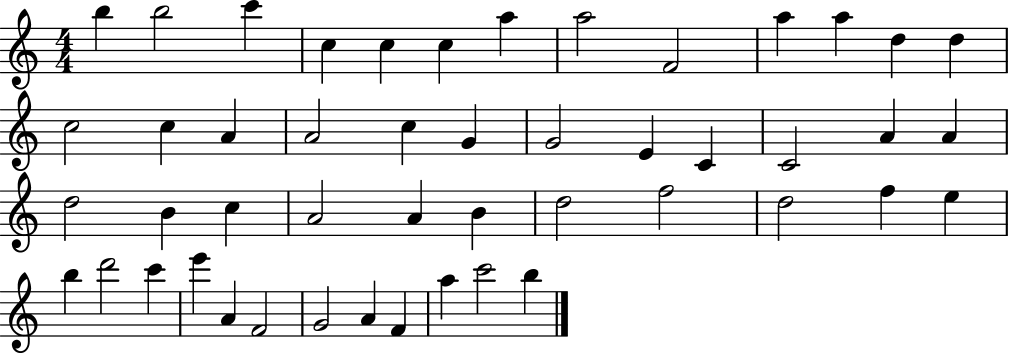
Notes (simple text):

B5/q B5/h C6/q C5/q C5/q C5/q A5/q A5/h F4/h A5/q A5/q D5/q D5/q C5/h C5/q A4/q A4/h C5/q G4/q G4/h E4/q C4/q C4/h A4/q A4/q D5/h B4/q C5/q A4/h A4/q B4/q D5/h F5/h D5/h F5/q E5/q B5/q D6/h C6/q E6/q A4/q F4/h G4/h A4/q F4/q A5/q C6/h B5/q